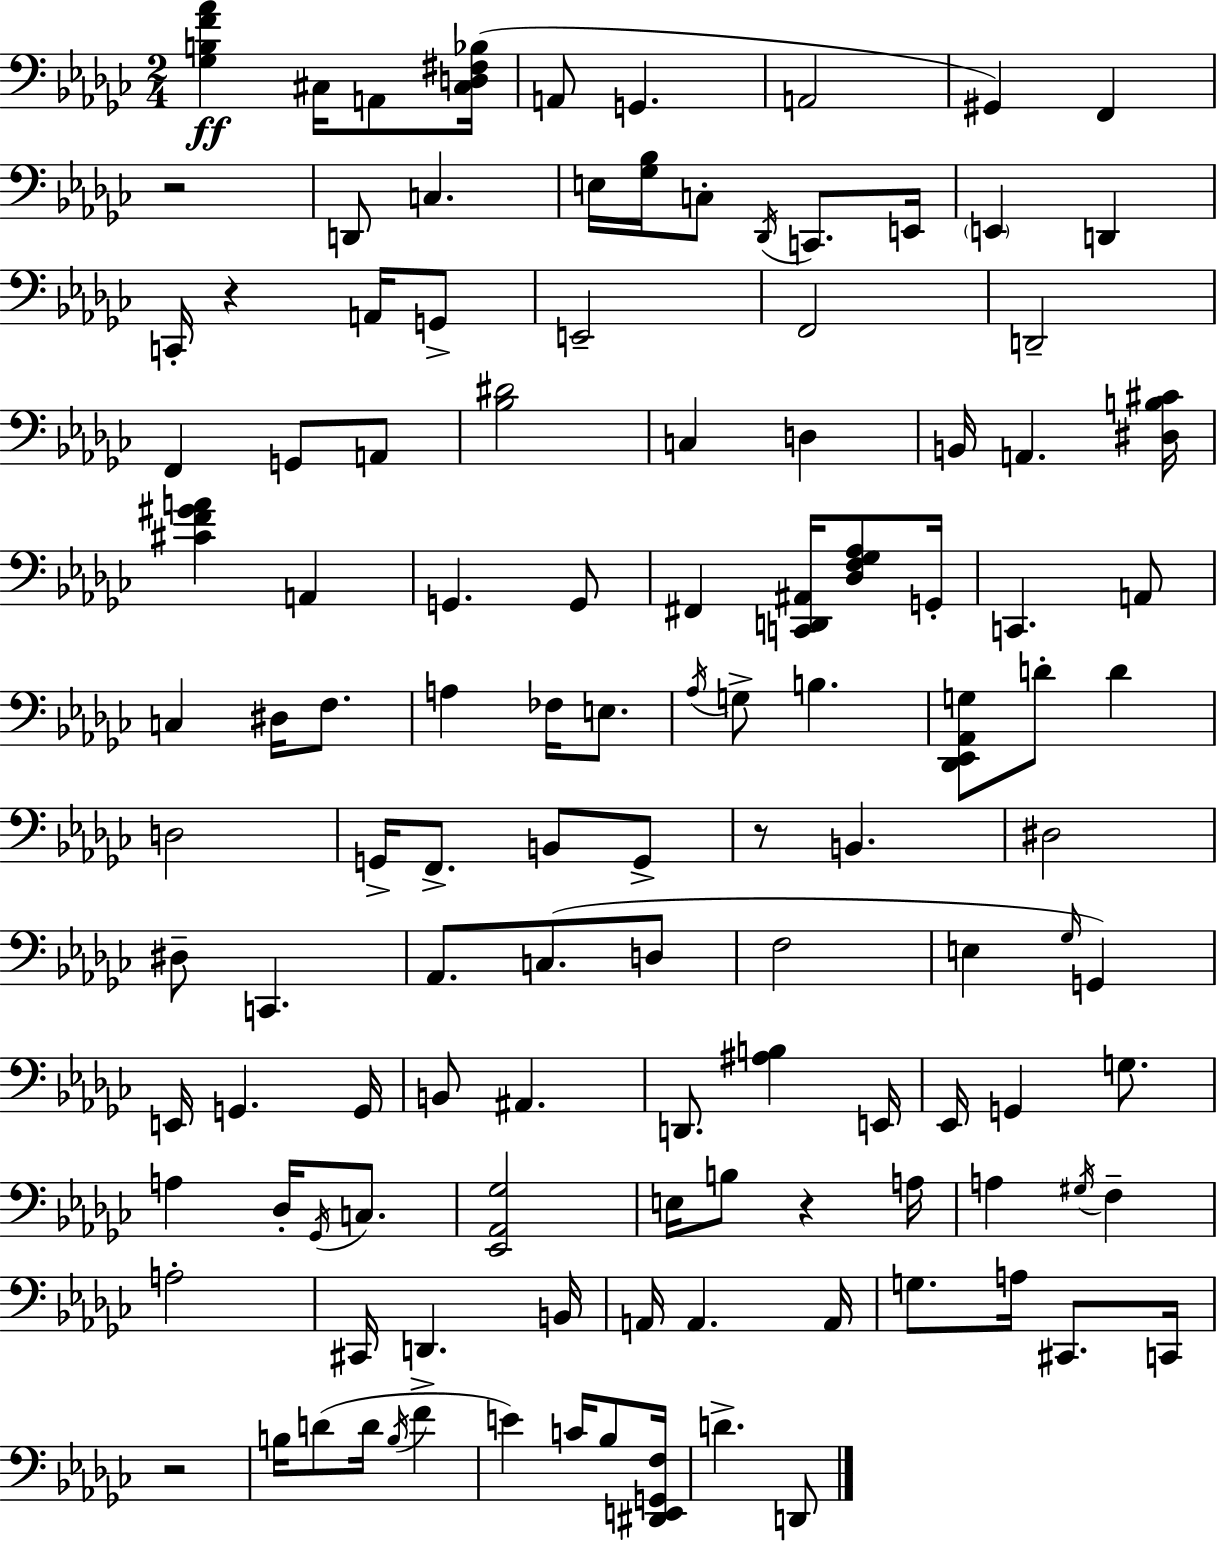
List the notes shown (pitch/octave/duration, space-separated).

[Gb3,B3,F4,Ab4]/q C#3/s A2/e [C#3,D3,F#3,Bb3]/s A2/e G2/q. A2/h G#2/q F2/q R/h D2/e C3/q. E3/s [Gb3,Bb3]/s C3/e {Db2/s} C2/e. E2/s E2/q D2/q C2/s R/q A2/s G2/e E2/h F2/h D2/h F2/q G2/e A2/e [Bb3,D#4]/h C3/q D3/q B2/s A2/q. [D#3,B3,C#4]/s [C#4,F4,G#4,A4]/q A2/q G2/q. G2/e F#2/q [C2,D2,A#2]/s [Db3,F3,Gb3,Ab3]/e G2/s C2/q. A2/e C3/q D#3/s F3/e. A3/q Fb3/s E3/e. {Ab3/s} G3/e B3/q. [Db2,Eb2,Ab2,G3]/e D4/e D4/q D3/h G2/s F2/e. B2/e G2/e R/e B2/q. D#3/h D#3/e C2/q. Ab2/e. C3/e. D3/e F3/h E3/q {Gb3/s} G2/q E2/s G2/q. G2/s B2/e A#2/q. D2/e. [A#3,B3]/q E2/s Eb2/s G2/q G3/e. A3/q Db3/s {Gb2/s} C3/e. [Eb2,Ab2,Gb3]/h E3/s B3/e R/q A3/s A3/q {G#3/s} F3/q A3/h C#2/s D2/q. B2/s A2/s A2/q. A2/s G3/e. A3/s C#2/e. C2/s R/h B3/s D4/e D4/s {B3/s} F4/q E4/q C4/s Bb3/e [D#2,E2,G2,F3]/s D4/q. D2/e